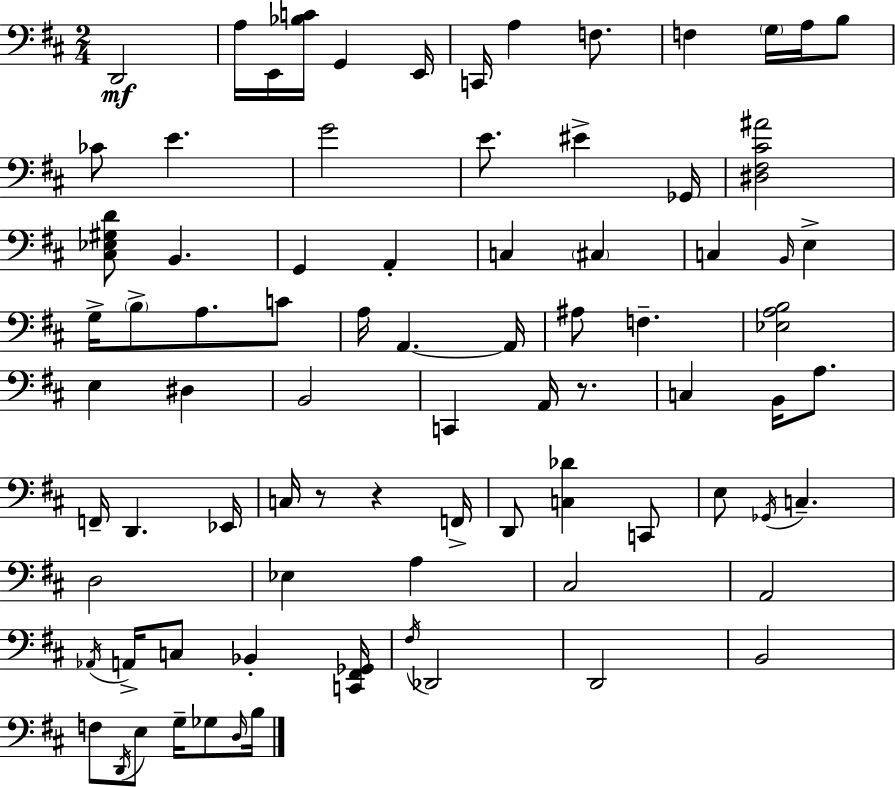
D2/h A3/s E2/s [Bb3,C4]/s G2/q E2/s C2/s A3/q F3/e. F3/q G3/s A3/s B3/e Cb4/e E4/q. G4/h E4/e. E#4/q Gb2/s [D#3,F#3,C#4,A#4]/h [C#3,Eb3,G#3,D4]/e B2/q. G2/q A2/q C3/q C#3/q C3/q {B2/s} E3/q G3/s B3/e A3/e. C4/e A3/s A2/q. A2/s A#3/e F3/q. [Eb3,A3,B3]/h E3/q D#3/q B2/h C2/q A2/s R/e. C3/q B2/s A3/e. F2/s D2/q. Eb2/s C3/s R/e R/q F2/s D2/e [C3,Db4]/q C2/e E3/e {Gb2/s} C3/q. D3/h Eb3/q A3/q C#3/h A2/h {Ab2/s} A2/s C3/e Bb2/q [C2,F#2,Gb2]/s {F#3/s} Db2/h D2/h B2/h F3/e {D2/s} E3/e G3/s Gb3/e {D3/s} B3/s